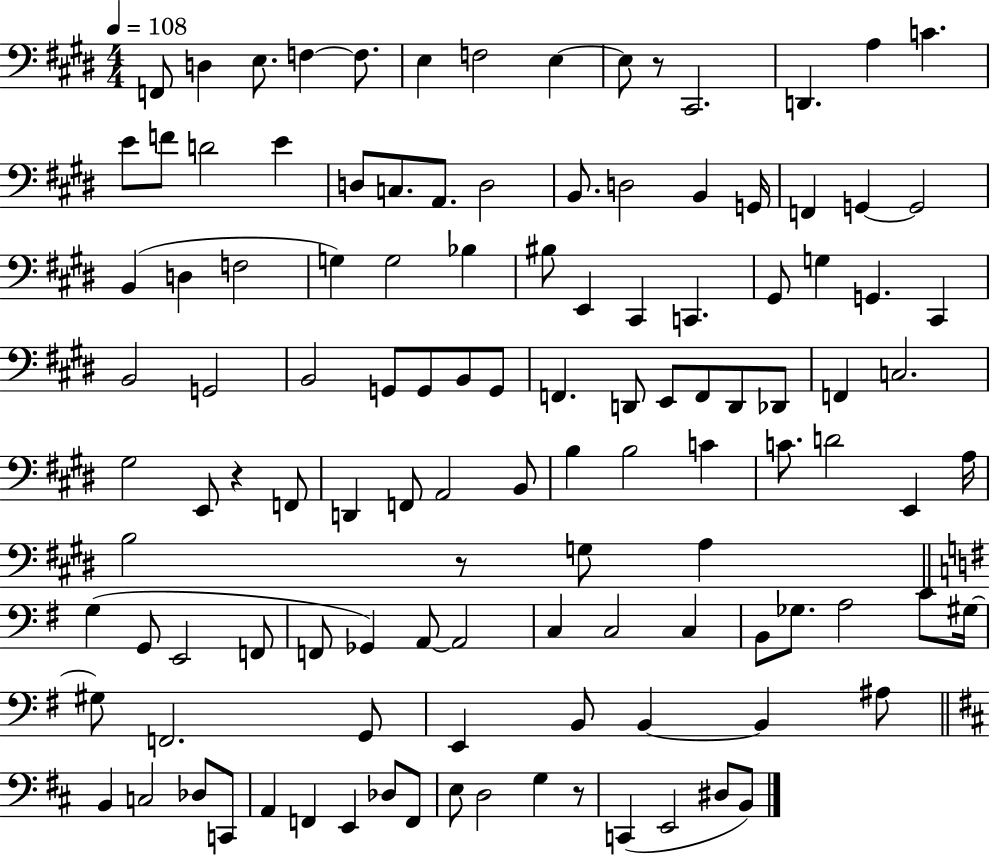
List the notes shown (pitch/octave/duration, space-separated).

F2/e D3/q E3/e. F3/q F3/e. E3/q F3/h E3/q E3/e R/e C#2/h. D2/q. A3/q C4/q. E4/e F4/e D4/h E4/q D3/e C3/e. A2/e. D3/h B2/e. D3/h B2/q G2/s F2/q G2/q G2/h B2/q D3/q F3/h G3/q G3/h Bb3/q B#3/e E2/q C#2/q C2/q. G#2/e G3/q G2/q. C#2/q B2/h G2/h B2/h G2/e G2/e B2/e G2/e F2/q. D2/e E2/e F2/e D2/e Db2/e F2/q C3/h. G#3/h E2/e R/q F2/e D2/q F2/e A2/h B2/e B3/q B3/h C4/q C4/e. D4/h E2/q A3/s B3/h R/e G3/e A3/q G3/q G2/e E2/h F2/e F2/e Gb2/q A2/e A2/h C3/q C3/h C3/q B2/e Gb3/e. A3/h C4/e G#3/s G#3/e F2/h. G2/e E2/q B2/e B2/q B2/q A#3/e B2/q C3/h Db3/e C2/e A2/q F2/q E2/q Db3/e F2/e E3/e D3/h G3/q R/e C2/q E2/h D#3/e B2/e